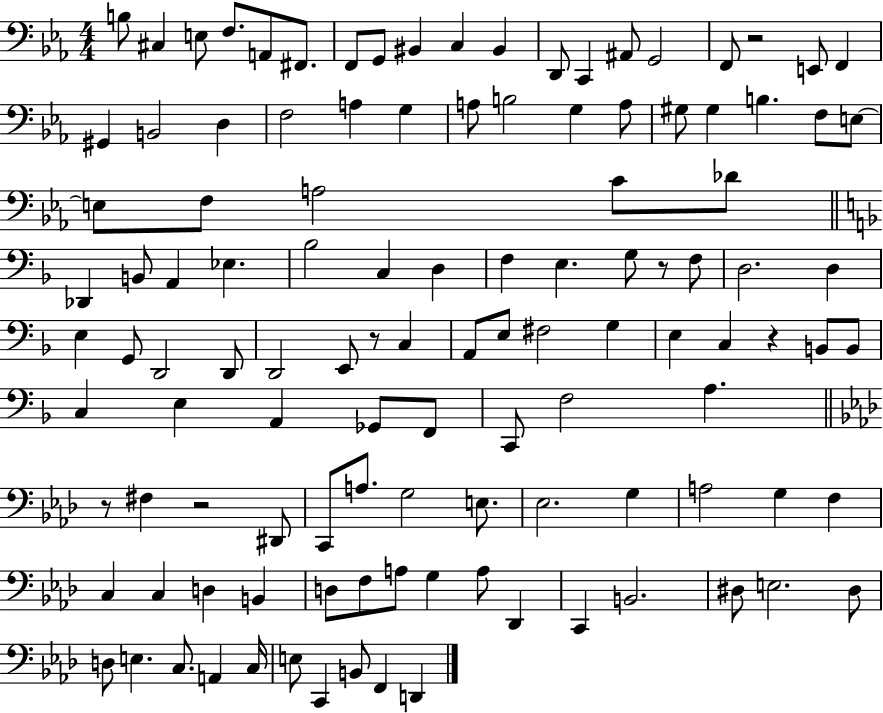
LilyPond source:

{
  \clef bass
  \numericTimeSignature
  \time 4/4
  \key ees \major
  b8 cis4 e8 f8. a,8 fis,8. | f,8 g,8 bis,4 c4 bis,4 | d,8 c,4 ais,8 g,2 | f,8 r2 e,8 f,4 | \break gis,4 b,2 d4 | f2 a4 g4 | a8 b2 g4 a8 | gis8 gis4 b4. f8 e8~ | \break e8 f8 a2 c'8 des'8 | \bar "||" \break \key d \minor des,4 b,8 a,4 ees4. | bes2 c4 d4 | f4 e4. g8 r8 f8 | d2. d4 | \break e4 g,8 d,2 d,8 | d,2 e,8 r8 c4 | a,8 e8 fis2 g4 | e4 c4 r4 b,8 b,8 | \break c4 e4 a,4 ges,8 f,8 | c,8 f2 a4. | \bar "||" \break \key aes \major r8 fis4 r2 dis,8 | c,8 a8. g2 e8. | ees2. g4 | a2 g4 f4 | \break c4 c4 d4 b,4 | d8 f8 a8 g4 a8 des,4 | c,4 b,2. | dis8 e2. dis8 | \break d8 e4. c8. a,4 c16 | e8 c,4 b,8 f,4 d,4 | \bar "|."
}